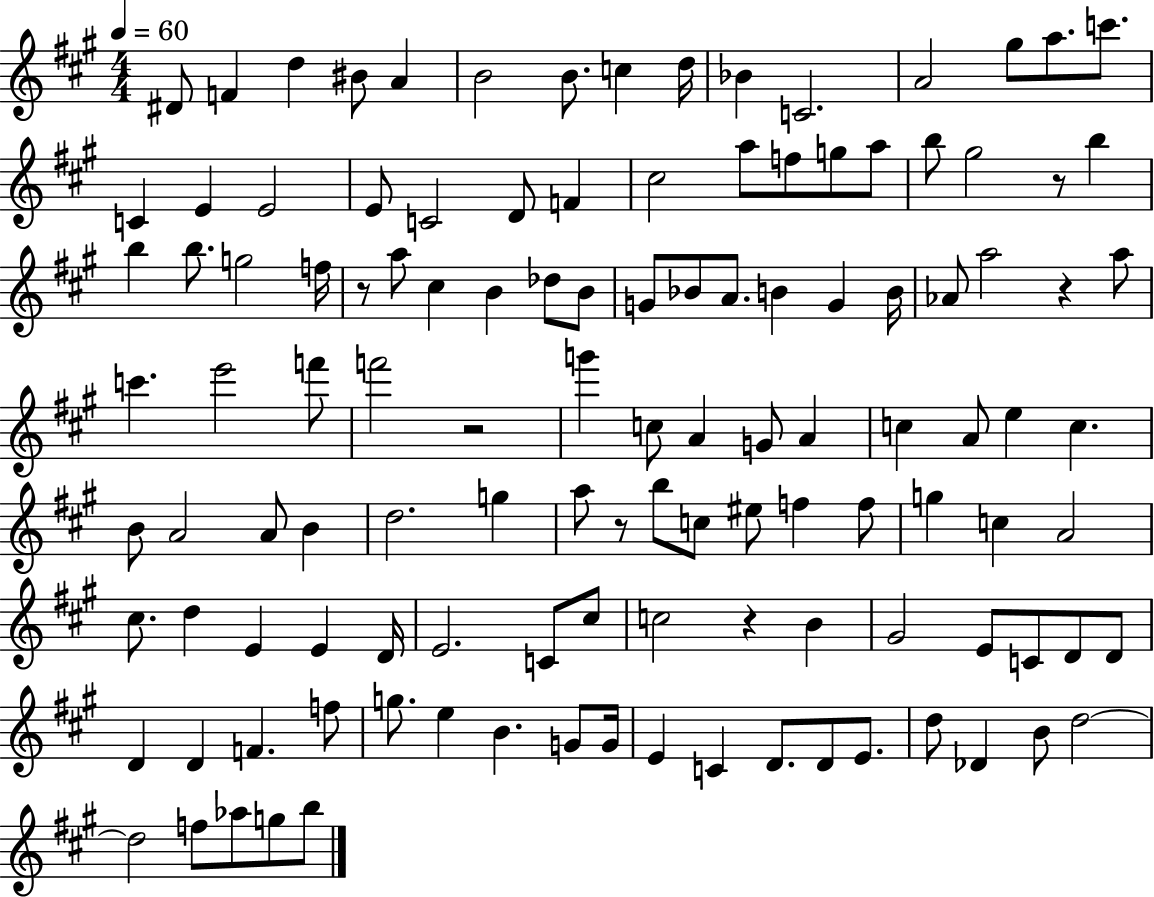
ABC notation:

X:1
T:
M:4/4
L:1/8
Q:1/4=60
K:A
^D =F2 =d2 ^B A2 | B4 B3/2 =c2 d/2 | _B2 =C6 | A4 g a3/2 =c'3/2 |
=C2 E2 E4 | E =C4 D =F2 | c4 a =f =g a | b g4 z b2 |
b2 b3/2 =g4 =f/2 | z a c2 B2 _d B | =G _B A3/2 =B2 =G2 =B/2 | _A =a4 z2 =a |
=c'3 e'4 =f' | =f'4 z4 | =g'2 =c A2 =G A2 | =c2 A e2 =c3 |
B A4 A B2 | d6 =g2 | a z b =c ^e =f2 =f | =g2 =c2 A4 |
c3/2 d2 E2 E2 D/2 | E6 =C ^c | =c4 z2 B2 | G4 E =C D D |
D2 D2 =F3 =f | =g3/2 e2 B3 =G =G/2 | E2 =C2 D3/2 D E3/2 | d _D2 B =d4- |
d4 =f _a =g b |]